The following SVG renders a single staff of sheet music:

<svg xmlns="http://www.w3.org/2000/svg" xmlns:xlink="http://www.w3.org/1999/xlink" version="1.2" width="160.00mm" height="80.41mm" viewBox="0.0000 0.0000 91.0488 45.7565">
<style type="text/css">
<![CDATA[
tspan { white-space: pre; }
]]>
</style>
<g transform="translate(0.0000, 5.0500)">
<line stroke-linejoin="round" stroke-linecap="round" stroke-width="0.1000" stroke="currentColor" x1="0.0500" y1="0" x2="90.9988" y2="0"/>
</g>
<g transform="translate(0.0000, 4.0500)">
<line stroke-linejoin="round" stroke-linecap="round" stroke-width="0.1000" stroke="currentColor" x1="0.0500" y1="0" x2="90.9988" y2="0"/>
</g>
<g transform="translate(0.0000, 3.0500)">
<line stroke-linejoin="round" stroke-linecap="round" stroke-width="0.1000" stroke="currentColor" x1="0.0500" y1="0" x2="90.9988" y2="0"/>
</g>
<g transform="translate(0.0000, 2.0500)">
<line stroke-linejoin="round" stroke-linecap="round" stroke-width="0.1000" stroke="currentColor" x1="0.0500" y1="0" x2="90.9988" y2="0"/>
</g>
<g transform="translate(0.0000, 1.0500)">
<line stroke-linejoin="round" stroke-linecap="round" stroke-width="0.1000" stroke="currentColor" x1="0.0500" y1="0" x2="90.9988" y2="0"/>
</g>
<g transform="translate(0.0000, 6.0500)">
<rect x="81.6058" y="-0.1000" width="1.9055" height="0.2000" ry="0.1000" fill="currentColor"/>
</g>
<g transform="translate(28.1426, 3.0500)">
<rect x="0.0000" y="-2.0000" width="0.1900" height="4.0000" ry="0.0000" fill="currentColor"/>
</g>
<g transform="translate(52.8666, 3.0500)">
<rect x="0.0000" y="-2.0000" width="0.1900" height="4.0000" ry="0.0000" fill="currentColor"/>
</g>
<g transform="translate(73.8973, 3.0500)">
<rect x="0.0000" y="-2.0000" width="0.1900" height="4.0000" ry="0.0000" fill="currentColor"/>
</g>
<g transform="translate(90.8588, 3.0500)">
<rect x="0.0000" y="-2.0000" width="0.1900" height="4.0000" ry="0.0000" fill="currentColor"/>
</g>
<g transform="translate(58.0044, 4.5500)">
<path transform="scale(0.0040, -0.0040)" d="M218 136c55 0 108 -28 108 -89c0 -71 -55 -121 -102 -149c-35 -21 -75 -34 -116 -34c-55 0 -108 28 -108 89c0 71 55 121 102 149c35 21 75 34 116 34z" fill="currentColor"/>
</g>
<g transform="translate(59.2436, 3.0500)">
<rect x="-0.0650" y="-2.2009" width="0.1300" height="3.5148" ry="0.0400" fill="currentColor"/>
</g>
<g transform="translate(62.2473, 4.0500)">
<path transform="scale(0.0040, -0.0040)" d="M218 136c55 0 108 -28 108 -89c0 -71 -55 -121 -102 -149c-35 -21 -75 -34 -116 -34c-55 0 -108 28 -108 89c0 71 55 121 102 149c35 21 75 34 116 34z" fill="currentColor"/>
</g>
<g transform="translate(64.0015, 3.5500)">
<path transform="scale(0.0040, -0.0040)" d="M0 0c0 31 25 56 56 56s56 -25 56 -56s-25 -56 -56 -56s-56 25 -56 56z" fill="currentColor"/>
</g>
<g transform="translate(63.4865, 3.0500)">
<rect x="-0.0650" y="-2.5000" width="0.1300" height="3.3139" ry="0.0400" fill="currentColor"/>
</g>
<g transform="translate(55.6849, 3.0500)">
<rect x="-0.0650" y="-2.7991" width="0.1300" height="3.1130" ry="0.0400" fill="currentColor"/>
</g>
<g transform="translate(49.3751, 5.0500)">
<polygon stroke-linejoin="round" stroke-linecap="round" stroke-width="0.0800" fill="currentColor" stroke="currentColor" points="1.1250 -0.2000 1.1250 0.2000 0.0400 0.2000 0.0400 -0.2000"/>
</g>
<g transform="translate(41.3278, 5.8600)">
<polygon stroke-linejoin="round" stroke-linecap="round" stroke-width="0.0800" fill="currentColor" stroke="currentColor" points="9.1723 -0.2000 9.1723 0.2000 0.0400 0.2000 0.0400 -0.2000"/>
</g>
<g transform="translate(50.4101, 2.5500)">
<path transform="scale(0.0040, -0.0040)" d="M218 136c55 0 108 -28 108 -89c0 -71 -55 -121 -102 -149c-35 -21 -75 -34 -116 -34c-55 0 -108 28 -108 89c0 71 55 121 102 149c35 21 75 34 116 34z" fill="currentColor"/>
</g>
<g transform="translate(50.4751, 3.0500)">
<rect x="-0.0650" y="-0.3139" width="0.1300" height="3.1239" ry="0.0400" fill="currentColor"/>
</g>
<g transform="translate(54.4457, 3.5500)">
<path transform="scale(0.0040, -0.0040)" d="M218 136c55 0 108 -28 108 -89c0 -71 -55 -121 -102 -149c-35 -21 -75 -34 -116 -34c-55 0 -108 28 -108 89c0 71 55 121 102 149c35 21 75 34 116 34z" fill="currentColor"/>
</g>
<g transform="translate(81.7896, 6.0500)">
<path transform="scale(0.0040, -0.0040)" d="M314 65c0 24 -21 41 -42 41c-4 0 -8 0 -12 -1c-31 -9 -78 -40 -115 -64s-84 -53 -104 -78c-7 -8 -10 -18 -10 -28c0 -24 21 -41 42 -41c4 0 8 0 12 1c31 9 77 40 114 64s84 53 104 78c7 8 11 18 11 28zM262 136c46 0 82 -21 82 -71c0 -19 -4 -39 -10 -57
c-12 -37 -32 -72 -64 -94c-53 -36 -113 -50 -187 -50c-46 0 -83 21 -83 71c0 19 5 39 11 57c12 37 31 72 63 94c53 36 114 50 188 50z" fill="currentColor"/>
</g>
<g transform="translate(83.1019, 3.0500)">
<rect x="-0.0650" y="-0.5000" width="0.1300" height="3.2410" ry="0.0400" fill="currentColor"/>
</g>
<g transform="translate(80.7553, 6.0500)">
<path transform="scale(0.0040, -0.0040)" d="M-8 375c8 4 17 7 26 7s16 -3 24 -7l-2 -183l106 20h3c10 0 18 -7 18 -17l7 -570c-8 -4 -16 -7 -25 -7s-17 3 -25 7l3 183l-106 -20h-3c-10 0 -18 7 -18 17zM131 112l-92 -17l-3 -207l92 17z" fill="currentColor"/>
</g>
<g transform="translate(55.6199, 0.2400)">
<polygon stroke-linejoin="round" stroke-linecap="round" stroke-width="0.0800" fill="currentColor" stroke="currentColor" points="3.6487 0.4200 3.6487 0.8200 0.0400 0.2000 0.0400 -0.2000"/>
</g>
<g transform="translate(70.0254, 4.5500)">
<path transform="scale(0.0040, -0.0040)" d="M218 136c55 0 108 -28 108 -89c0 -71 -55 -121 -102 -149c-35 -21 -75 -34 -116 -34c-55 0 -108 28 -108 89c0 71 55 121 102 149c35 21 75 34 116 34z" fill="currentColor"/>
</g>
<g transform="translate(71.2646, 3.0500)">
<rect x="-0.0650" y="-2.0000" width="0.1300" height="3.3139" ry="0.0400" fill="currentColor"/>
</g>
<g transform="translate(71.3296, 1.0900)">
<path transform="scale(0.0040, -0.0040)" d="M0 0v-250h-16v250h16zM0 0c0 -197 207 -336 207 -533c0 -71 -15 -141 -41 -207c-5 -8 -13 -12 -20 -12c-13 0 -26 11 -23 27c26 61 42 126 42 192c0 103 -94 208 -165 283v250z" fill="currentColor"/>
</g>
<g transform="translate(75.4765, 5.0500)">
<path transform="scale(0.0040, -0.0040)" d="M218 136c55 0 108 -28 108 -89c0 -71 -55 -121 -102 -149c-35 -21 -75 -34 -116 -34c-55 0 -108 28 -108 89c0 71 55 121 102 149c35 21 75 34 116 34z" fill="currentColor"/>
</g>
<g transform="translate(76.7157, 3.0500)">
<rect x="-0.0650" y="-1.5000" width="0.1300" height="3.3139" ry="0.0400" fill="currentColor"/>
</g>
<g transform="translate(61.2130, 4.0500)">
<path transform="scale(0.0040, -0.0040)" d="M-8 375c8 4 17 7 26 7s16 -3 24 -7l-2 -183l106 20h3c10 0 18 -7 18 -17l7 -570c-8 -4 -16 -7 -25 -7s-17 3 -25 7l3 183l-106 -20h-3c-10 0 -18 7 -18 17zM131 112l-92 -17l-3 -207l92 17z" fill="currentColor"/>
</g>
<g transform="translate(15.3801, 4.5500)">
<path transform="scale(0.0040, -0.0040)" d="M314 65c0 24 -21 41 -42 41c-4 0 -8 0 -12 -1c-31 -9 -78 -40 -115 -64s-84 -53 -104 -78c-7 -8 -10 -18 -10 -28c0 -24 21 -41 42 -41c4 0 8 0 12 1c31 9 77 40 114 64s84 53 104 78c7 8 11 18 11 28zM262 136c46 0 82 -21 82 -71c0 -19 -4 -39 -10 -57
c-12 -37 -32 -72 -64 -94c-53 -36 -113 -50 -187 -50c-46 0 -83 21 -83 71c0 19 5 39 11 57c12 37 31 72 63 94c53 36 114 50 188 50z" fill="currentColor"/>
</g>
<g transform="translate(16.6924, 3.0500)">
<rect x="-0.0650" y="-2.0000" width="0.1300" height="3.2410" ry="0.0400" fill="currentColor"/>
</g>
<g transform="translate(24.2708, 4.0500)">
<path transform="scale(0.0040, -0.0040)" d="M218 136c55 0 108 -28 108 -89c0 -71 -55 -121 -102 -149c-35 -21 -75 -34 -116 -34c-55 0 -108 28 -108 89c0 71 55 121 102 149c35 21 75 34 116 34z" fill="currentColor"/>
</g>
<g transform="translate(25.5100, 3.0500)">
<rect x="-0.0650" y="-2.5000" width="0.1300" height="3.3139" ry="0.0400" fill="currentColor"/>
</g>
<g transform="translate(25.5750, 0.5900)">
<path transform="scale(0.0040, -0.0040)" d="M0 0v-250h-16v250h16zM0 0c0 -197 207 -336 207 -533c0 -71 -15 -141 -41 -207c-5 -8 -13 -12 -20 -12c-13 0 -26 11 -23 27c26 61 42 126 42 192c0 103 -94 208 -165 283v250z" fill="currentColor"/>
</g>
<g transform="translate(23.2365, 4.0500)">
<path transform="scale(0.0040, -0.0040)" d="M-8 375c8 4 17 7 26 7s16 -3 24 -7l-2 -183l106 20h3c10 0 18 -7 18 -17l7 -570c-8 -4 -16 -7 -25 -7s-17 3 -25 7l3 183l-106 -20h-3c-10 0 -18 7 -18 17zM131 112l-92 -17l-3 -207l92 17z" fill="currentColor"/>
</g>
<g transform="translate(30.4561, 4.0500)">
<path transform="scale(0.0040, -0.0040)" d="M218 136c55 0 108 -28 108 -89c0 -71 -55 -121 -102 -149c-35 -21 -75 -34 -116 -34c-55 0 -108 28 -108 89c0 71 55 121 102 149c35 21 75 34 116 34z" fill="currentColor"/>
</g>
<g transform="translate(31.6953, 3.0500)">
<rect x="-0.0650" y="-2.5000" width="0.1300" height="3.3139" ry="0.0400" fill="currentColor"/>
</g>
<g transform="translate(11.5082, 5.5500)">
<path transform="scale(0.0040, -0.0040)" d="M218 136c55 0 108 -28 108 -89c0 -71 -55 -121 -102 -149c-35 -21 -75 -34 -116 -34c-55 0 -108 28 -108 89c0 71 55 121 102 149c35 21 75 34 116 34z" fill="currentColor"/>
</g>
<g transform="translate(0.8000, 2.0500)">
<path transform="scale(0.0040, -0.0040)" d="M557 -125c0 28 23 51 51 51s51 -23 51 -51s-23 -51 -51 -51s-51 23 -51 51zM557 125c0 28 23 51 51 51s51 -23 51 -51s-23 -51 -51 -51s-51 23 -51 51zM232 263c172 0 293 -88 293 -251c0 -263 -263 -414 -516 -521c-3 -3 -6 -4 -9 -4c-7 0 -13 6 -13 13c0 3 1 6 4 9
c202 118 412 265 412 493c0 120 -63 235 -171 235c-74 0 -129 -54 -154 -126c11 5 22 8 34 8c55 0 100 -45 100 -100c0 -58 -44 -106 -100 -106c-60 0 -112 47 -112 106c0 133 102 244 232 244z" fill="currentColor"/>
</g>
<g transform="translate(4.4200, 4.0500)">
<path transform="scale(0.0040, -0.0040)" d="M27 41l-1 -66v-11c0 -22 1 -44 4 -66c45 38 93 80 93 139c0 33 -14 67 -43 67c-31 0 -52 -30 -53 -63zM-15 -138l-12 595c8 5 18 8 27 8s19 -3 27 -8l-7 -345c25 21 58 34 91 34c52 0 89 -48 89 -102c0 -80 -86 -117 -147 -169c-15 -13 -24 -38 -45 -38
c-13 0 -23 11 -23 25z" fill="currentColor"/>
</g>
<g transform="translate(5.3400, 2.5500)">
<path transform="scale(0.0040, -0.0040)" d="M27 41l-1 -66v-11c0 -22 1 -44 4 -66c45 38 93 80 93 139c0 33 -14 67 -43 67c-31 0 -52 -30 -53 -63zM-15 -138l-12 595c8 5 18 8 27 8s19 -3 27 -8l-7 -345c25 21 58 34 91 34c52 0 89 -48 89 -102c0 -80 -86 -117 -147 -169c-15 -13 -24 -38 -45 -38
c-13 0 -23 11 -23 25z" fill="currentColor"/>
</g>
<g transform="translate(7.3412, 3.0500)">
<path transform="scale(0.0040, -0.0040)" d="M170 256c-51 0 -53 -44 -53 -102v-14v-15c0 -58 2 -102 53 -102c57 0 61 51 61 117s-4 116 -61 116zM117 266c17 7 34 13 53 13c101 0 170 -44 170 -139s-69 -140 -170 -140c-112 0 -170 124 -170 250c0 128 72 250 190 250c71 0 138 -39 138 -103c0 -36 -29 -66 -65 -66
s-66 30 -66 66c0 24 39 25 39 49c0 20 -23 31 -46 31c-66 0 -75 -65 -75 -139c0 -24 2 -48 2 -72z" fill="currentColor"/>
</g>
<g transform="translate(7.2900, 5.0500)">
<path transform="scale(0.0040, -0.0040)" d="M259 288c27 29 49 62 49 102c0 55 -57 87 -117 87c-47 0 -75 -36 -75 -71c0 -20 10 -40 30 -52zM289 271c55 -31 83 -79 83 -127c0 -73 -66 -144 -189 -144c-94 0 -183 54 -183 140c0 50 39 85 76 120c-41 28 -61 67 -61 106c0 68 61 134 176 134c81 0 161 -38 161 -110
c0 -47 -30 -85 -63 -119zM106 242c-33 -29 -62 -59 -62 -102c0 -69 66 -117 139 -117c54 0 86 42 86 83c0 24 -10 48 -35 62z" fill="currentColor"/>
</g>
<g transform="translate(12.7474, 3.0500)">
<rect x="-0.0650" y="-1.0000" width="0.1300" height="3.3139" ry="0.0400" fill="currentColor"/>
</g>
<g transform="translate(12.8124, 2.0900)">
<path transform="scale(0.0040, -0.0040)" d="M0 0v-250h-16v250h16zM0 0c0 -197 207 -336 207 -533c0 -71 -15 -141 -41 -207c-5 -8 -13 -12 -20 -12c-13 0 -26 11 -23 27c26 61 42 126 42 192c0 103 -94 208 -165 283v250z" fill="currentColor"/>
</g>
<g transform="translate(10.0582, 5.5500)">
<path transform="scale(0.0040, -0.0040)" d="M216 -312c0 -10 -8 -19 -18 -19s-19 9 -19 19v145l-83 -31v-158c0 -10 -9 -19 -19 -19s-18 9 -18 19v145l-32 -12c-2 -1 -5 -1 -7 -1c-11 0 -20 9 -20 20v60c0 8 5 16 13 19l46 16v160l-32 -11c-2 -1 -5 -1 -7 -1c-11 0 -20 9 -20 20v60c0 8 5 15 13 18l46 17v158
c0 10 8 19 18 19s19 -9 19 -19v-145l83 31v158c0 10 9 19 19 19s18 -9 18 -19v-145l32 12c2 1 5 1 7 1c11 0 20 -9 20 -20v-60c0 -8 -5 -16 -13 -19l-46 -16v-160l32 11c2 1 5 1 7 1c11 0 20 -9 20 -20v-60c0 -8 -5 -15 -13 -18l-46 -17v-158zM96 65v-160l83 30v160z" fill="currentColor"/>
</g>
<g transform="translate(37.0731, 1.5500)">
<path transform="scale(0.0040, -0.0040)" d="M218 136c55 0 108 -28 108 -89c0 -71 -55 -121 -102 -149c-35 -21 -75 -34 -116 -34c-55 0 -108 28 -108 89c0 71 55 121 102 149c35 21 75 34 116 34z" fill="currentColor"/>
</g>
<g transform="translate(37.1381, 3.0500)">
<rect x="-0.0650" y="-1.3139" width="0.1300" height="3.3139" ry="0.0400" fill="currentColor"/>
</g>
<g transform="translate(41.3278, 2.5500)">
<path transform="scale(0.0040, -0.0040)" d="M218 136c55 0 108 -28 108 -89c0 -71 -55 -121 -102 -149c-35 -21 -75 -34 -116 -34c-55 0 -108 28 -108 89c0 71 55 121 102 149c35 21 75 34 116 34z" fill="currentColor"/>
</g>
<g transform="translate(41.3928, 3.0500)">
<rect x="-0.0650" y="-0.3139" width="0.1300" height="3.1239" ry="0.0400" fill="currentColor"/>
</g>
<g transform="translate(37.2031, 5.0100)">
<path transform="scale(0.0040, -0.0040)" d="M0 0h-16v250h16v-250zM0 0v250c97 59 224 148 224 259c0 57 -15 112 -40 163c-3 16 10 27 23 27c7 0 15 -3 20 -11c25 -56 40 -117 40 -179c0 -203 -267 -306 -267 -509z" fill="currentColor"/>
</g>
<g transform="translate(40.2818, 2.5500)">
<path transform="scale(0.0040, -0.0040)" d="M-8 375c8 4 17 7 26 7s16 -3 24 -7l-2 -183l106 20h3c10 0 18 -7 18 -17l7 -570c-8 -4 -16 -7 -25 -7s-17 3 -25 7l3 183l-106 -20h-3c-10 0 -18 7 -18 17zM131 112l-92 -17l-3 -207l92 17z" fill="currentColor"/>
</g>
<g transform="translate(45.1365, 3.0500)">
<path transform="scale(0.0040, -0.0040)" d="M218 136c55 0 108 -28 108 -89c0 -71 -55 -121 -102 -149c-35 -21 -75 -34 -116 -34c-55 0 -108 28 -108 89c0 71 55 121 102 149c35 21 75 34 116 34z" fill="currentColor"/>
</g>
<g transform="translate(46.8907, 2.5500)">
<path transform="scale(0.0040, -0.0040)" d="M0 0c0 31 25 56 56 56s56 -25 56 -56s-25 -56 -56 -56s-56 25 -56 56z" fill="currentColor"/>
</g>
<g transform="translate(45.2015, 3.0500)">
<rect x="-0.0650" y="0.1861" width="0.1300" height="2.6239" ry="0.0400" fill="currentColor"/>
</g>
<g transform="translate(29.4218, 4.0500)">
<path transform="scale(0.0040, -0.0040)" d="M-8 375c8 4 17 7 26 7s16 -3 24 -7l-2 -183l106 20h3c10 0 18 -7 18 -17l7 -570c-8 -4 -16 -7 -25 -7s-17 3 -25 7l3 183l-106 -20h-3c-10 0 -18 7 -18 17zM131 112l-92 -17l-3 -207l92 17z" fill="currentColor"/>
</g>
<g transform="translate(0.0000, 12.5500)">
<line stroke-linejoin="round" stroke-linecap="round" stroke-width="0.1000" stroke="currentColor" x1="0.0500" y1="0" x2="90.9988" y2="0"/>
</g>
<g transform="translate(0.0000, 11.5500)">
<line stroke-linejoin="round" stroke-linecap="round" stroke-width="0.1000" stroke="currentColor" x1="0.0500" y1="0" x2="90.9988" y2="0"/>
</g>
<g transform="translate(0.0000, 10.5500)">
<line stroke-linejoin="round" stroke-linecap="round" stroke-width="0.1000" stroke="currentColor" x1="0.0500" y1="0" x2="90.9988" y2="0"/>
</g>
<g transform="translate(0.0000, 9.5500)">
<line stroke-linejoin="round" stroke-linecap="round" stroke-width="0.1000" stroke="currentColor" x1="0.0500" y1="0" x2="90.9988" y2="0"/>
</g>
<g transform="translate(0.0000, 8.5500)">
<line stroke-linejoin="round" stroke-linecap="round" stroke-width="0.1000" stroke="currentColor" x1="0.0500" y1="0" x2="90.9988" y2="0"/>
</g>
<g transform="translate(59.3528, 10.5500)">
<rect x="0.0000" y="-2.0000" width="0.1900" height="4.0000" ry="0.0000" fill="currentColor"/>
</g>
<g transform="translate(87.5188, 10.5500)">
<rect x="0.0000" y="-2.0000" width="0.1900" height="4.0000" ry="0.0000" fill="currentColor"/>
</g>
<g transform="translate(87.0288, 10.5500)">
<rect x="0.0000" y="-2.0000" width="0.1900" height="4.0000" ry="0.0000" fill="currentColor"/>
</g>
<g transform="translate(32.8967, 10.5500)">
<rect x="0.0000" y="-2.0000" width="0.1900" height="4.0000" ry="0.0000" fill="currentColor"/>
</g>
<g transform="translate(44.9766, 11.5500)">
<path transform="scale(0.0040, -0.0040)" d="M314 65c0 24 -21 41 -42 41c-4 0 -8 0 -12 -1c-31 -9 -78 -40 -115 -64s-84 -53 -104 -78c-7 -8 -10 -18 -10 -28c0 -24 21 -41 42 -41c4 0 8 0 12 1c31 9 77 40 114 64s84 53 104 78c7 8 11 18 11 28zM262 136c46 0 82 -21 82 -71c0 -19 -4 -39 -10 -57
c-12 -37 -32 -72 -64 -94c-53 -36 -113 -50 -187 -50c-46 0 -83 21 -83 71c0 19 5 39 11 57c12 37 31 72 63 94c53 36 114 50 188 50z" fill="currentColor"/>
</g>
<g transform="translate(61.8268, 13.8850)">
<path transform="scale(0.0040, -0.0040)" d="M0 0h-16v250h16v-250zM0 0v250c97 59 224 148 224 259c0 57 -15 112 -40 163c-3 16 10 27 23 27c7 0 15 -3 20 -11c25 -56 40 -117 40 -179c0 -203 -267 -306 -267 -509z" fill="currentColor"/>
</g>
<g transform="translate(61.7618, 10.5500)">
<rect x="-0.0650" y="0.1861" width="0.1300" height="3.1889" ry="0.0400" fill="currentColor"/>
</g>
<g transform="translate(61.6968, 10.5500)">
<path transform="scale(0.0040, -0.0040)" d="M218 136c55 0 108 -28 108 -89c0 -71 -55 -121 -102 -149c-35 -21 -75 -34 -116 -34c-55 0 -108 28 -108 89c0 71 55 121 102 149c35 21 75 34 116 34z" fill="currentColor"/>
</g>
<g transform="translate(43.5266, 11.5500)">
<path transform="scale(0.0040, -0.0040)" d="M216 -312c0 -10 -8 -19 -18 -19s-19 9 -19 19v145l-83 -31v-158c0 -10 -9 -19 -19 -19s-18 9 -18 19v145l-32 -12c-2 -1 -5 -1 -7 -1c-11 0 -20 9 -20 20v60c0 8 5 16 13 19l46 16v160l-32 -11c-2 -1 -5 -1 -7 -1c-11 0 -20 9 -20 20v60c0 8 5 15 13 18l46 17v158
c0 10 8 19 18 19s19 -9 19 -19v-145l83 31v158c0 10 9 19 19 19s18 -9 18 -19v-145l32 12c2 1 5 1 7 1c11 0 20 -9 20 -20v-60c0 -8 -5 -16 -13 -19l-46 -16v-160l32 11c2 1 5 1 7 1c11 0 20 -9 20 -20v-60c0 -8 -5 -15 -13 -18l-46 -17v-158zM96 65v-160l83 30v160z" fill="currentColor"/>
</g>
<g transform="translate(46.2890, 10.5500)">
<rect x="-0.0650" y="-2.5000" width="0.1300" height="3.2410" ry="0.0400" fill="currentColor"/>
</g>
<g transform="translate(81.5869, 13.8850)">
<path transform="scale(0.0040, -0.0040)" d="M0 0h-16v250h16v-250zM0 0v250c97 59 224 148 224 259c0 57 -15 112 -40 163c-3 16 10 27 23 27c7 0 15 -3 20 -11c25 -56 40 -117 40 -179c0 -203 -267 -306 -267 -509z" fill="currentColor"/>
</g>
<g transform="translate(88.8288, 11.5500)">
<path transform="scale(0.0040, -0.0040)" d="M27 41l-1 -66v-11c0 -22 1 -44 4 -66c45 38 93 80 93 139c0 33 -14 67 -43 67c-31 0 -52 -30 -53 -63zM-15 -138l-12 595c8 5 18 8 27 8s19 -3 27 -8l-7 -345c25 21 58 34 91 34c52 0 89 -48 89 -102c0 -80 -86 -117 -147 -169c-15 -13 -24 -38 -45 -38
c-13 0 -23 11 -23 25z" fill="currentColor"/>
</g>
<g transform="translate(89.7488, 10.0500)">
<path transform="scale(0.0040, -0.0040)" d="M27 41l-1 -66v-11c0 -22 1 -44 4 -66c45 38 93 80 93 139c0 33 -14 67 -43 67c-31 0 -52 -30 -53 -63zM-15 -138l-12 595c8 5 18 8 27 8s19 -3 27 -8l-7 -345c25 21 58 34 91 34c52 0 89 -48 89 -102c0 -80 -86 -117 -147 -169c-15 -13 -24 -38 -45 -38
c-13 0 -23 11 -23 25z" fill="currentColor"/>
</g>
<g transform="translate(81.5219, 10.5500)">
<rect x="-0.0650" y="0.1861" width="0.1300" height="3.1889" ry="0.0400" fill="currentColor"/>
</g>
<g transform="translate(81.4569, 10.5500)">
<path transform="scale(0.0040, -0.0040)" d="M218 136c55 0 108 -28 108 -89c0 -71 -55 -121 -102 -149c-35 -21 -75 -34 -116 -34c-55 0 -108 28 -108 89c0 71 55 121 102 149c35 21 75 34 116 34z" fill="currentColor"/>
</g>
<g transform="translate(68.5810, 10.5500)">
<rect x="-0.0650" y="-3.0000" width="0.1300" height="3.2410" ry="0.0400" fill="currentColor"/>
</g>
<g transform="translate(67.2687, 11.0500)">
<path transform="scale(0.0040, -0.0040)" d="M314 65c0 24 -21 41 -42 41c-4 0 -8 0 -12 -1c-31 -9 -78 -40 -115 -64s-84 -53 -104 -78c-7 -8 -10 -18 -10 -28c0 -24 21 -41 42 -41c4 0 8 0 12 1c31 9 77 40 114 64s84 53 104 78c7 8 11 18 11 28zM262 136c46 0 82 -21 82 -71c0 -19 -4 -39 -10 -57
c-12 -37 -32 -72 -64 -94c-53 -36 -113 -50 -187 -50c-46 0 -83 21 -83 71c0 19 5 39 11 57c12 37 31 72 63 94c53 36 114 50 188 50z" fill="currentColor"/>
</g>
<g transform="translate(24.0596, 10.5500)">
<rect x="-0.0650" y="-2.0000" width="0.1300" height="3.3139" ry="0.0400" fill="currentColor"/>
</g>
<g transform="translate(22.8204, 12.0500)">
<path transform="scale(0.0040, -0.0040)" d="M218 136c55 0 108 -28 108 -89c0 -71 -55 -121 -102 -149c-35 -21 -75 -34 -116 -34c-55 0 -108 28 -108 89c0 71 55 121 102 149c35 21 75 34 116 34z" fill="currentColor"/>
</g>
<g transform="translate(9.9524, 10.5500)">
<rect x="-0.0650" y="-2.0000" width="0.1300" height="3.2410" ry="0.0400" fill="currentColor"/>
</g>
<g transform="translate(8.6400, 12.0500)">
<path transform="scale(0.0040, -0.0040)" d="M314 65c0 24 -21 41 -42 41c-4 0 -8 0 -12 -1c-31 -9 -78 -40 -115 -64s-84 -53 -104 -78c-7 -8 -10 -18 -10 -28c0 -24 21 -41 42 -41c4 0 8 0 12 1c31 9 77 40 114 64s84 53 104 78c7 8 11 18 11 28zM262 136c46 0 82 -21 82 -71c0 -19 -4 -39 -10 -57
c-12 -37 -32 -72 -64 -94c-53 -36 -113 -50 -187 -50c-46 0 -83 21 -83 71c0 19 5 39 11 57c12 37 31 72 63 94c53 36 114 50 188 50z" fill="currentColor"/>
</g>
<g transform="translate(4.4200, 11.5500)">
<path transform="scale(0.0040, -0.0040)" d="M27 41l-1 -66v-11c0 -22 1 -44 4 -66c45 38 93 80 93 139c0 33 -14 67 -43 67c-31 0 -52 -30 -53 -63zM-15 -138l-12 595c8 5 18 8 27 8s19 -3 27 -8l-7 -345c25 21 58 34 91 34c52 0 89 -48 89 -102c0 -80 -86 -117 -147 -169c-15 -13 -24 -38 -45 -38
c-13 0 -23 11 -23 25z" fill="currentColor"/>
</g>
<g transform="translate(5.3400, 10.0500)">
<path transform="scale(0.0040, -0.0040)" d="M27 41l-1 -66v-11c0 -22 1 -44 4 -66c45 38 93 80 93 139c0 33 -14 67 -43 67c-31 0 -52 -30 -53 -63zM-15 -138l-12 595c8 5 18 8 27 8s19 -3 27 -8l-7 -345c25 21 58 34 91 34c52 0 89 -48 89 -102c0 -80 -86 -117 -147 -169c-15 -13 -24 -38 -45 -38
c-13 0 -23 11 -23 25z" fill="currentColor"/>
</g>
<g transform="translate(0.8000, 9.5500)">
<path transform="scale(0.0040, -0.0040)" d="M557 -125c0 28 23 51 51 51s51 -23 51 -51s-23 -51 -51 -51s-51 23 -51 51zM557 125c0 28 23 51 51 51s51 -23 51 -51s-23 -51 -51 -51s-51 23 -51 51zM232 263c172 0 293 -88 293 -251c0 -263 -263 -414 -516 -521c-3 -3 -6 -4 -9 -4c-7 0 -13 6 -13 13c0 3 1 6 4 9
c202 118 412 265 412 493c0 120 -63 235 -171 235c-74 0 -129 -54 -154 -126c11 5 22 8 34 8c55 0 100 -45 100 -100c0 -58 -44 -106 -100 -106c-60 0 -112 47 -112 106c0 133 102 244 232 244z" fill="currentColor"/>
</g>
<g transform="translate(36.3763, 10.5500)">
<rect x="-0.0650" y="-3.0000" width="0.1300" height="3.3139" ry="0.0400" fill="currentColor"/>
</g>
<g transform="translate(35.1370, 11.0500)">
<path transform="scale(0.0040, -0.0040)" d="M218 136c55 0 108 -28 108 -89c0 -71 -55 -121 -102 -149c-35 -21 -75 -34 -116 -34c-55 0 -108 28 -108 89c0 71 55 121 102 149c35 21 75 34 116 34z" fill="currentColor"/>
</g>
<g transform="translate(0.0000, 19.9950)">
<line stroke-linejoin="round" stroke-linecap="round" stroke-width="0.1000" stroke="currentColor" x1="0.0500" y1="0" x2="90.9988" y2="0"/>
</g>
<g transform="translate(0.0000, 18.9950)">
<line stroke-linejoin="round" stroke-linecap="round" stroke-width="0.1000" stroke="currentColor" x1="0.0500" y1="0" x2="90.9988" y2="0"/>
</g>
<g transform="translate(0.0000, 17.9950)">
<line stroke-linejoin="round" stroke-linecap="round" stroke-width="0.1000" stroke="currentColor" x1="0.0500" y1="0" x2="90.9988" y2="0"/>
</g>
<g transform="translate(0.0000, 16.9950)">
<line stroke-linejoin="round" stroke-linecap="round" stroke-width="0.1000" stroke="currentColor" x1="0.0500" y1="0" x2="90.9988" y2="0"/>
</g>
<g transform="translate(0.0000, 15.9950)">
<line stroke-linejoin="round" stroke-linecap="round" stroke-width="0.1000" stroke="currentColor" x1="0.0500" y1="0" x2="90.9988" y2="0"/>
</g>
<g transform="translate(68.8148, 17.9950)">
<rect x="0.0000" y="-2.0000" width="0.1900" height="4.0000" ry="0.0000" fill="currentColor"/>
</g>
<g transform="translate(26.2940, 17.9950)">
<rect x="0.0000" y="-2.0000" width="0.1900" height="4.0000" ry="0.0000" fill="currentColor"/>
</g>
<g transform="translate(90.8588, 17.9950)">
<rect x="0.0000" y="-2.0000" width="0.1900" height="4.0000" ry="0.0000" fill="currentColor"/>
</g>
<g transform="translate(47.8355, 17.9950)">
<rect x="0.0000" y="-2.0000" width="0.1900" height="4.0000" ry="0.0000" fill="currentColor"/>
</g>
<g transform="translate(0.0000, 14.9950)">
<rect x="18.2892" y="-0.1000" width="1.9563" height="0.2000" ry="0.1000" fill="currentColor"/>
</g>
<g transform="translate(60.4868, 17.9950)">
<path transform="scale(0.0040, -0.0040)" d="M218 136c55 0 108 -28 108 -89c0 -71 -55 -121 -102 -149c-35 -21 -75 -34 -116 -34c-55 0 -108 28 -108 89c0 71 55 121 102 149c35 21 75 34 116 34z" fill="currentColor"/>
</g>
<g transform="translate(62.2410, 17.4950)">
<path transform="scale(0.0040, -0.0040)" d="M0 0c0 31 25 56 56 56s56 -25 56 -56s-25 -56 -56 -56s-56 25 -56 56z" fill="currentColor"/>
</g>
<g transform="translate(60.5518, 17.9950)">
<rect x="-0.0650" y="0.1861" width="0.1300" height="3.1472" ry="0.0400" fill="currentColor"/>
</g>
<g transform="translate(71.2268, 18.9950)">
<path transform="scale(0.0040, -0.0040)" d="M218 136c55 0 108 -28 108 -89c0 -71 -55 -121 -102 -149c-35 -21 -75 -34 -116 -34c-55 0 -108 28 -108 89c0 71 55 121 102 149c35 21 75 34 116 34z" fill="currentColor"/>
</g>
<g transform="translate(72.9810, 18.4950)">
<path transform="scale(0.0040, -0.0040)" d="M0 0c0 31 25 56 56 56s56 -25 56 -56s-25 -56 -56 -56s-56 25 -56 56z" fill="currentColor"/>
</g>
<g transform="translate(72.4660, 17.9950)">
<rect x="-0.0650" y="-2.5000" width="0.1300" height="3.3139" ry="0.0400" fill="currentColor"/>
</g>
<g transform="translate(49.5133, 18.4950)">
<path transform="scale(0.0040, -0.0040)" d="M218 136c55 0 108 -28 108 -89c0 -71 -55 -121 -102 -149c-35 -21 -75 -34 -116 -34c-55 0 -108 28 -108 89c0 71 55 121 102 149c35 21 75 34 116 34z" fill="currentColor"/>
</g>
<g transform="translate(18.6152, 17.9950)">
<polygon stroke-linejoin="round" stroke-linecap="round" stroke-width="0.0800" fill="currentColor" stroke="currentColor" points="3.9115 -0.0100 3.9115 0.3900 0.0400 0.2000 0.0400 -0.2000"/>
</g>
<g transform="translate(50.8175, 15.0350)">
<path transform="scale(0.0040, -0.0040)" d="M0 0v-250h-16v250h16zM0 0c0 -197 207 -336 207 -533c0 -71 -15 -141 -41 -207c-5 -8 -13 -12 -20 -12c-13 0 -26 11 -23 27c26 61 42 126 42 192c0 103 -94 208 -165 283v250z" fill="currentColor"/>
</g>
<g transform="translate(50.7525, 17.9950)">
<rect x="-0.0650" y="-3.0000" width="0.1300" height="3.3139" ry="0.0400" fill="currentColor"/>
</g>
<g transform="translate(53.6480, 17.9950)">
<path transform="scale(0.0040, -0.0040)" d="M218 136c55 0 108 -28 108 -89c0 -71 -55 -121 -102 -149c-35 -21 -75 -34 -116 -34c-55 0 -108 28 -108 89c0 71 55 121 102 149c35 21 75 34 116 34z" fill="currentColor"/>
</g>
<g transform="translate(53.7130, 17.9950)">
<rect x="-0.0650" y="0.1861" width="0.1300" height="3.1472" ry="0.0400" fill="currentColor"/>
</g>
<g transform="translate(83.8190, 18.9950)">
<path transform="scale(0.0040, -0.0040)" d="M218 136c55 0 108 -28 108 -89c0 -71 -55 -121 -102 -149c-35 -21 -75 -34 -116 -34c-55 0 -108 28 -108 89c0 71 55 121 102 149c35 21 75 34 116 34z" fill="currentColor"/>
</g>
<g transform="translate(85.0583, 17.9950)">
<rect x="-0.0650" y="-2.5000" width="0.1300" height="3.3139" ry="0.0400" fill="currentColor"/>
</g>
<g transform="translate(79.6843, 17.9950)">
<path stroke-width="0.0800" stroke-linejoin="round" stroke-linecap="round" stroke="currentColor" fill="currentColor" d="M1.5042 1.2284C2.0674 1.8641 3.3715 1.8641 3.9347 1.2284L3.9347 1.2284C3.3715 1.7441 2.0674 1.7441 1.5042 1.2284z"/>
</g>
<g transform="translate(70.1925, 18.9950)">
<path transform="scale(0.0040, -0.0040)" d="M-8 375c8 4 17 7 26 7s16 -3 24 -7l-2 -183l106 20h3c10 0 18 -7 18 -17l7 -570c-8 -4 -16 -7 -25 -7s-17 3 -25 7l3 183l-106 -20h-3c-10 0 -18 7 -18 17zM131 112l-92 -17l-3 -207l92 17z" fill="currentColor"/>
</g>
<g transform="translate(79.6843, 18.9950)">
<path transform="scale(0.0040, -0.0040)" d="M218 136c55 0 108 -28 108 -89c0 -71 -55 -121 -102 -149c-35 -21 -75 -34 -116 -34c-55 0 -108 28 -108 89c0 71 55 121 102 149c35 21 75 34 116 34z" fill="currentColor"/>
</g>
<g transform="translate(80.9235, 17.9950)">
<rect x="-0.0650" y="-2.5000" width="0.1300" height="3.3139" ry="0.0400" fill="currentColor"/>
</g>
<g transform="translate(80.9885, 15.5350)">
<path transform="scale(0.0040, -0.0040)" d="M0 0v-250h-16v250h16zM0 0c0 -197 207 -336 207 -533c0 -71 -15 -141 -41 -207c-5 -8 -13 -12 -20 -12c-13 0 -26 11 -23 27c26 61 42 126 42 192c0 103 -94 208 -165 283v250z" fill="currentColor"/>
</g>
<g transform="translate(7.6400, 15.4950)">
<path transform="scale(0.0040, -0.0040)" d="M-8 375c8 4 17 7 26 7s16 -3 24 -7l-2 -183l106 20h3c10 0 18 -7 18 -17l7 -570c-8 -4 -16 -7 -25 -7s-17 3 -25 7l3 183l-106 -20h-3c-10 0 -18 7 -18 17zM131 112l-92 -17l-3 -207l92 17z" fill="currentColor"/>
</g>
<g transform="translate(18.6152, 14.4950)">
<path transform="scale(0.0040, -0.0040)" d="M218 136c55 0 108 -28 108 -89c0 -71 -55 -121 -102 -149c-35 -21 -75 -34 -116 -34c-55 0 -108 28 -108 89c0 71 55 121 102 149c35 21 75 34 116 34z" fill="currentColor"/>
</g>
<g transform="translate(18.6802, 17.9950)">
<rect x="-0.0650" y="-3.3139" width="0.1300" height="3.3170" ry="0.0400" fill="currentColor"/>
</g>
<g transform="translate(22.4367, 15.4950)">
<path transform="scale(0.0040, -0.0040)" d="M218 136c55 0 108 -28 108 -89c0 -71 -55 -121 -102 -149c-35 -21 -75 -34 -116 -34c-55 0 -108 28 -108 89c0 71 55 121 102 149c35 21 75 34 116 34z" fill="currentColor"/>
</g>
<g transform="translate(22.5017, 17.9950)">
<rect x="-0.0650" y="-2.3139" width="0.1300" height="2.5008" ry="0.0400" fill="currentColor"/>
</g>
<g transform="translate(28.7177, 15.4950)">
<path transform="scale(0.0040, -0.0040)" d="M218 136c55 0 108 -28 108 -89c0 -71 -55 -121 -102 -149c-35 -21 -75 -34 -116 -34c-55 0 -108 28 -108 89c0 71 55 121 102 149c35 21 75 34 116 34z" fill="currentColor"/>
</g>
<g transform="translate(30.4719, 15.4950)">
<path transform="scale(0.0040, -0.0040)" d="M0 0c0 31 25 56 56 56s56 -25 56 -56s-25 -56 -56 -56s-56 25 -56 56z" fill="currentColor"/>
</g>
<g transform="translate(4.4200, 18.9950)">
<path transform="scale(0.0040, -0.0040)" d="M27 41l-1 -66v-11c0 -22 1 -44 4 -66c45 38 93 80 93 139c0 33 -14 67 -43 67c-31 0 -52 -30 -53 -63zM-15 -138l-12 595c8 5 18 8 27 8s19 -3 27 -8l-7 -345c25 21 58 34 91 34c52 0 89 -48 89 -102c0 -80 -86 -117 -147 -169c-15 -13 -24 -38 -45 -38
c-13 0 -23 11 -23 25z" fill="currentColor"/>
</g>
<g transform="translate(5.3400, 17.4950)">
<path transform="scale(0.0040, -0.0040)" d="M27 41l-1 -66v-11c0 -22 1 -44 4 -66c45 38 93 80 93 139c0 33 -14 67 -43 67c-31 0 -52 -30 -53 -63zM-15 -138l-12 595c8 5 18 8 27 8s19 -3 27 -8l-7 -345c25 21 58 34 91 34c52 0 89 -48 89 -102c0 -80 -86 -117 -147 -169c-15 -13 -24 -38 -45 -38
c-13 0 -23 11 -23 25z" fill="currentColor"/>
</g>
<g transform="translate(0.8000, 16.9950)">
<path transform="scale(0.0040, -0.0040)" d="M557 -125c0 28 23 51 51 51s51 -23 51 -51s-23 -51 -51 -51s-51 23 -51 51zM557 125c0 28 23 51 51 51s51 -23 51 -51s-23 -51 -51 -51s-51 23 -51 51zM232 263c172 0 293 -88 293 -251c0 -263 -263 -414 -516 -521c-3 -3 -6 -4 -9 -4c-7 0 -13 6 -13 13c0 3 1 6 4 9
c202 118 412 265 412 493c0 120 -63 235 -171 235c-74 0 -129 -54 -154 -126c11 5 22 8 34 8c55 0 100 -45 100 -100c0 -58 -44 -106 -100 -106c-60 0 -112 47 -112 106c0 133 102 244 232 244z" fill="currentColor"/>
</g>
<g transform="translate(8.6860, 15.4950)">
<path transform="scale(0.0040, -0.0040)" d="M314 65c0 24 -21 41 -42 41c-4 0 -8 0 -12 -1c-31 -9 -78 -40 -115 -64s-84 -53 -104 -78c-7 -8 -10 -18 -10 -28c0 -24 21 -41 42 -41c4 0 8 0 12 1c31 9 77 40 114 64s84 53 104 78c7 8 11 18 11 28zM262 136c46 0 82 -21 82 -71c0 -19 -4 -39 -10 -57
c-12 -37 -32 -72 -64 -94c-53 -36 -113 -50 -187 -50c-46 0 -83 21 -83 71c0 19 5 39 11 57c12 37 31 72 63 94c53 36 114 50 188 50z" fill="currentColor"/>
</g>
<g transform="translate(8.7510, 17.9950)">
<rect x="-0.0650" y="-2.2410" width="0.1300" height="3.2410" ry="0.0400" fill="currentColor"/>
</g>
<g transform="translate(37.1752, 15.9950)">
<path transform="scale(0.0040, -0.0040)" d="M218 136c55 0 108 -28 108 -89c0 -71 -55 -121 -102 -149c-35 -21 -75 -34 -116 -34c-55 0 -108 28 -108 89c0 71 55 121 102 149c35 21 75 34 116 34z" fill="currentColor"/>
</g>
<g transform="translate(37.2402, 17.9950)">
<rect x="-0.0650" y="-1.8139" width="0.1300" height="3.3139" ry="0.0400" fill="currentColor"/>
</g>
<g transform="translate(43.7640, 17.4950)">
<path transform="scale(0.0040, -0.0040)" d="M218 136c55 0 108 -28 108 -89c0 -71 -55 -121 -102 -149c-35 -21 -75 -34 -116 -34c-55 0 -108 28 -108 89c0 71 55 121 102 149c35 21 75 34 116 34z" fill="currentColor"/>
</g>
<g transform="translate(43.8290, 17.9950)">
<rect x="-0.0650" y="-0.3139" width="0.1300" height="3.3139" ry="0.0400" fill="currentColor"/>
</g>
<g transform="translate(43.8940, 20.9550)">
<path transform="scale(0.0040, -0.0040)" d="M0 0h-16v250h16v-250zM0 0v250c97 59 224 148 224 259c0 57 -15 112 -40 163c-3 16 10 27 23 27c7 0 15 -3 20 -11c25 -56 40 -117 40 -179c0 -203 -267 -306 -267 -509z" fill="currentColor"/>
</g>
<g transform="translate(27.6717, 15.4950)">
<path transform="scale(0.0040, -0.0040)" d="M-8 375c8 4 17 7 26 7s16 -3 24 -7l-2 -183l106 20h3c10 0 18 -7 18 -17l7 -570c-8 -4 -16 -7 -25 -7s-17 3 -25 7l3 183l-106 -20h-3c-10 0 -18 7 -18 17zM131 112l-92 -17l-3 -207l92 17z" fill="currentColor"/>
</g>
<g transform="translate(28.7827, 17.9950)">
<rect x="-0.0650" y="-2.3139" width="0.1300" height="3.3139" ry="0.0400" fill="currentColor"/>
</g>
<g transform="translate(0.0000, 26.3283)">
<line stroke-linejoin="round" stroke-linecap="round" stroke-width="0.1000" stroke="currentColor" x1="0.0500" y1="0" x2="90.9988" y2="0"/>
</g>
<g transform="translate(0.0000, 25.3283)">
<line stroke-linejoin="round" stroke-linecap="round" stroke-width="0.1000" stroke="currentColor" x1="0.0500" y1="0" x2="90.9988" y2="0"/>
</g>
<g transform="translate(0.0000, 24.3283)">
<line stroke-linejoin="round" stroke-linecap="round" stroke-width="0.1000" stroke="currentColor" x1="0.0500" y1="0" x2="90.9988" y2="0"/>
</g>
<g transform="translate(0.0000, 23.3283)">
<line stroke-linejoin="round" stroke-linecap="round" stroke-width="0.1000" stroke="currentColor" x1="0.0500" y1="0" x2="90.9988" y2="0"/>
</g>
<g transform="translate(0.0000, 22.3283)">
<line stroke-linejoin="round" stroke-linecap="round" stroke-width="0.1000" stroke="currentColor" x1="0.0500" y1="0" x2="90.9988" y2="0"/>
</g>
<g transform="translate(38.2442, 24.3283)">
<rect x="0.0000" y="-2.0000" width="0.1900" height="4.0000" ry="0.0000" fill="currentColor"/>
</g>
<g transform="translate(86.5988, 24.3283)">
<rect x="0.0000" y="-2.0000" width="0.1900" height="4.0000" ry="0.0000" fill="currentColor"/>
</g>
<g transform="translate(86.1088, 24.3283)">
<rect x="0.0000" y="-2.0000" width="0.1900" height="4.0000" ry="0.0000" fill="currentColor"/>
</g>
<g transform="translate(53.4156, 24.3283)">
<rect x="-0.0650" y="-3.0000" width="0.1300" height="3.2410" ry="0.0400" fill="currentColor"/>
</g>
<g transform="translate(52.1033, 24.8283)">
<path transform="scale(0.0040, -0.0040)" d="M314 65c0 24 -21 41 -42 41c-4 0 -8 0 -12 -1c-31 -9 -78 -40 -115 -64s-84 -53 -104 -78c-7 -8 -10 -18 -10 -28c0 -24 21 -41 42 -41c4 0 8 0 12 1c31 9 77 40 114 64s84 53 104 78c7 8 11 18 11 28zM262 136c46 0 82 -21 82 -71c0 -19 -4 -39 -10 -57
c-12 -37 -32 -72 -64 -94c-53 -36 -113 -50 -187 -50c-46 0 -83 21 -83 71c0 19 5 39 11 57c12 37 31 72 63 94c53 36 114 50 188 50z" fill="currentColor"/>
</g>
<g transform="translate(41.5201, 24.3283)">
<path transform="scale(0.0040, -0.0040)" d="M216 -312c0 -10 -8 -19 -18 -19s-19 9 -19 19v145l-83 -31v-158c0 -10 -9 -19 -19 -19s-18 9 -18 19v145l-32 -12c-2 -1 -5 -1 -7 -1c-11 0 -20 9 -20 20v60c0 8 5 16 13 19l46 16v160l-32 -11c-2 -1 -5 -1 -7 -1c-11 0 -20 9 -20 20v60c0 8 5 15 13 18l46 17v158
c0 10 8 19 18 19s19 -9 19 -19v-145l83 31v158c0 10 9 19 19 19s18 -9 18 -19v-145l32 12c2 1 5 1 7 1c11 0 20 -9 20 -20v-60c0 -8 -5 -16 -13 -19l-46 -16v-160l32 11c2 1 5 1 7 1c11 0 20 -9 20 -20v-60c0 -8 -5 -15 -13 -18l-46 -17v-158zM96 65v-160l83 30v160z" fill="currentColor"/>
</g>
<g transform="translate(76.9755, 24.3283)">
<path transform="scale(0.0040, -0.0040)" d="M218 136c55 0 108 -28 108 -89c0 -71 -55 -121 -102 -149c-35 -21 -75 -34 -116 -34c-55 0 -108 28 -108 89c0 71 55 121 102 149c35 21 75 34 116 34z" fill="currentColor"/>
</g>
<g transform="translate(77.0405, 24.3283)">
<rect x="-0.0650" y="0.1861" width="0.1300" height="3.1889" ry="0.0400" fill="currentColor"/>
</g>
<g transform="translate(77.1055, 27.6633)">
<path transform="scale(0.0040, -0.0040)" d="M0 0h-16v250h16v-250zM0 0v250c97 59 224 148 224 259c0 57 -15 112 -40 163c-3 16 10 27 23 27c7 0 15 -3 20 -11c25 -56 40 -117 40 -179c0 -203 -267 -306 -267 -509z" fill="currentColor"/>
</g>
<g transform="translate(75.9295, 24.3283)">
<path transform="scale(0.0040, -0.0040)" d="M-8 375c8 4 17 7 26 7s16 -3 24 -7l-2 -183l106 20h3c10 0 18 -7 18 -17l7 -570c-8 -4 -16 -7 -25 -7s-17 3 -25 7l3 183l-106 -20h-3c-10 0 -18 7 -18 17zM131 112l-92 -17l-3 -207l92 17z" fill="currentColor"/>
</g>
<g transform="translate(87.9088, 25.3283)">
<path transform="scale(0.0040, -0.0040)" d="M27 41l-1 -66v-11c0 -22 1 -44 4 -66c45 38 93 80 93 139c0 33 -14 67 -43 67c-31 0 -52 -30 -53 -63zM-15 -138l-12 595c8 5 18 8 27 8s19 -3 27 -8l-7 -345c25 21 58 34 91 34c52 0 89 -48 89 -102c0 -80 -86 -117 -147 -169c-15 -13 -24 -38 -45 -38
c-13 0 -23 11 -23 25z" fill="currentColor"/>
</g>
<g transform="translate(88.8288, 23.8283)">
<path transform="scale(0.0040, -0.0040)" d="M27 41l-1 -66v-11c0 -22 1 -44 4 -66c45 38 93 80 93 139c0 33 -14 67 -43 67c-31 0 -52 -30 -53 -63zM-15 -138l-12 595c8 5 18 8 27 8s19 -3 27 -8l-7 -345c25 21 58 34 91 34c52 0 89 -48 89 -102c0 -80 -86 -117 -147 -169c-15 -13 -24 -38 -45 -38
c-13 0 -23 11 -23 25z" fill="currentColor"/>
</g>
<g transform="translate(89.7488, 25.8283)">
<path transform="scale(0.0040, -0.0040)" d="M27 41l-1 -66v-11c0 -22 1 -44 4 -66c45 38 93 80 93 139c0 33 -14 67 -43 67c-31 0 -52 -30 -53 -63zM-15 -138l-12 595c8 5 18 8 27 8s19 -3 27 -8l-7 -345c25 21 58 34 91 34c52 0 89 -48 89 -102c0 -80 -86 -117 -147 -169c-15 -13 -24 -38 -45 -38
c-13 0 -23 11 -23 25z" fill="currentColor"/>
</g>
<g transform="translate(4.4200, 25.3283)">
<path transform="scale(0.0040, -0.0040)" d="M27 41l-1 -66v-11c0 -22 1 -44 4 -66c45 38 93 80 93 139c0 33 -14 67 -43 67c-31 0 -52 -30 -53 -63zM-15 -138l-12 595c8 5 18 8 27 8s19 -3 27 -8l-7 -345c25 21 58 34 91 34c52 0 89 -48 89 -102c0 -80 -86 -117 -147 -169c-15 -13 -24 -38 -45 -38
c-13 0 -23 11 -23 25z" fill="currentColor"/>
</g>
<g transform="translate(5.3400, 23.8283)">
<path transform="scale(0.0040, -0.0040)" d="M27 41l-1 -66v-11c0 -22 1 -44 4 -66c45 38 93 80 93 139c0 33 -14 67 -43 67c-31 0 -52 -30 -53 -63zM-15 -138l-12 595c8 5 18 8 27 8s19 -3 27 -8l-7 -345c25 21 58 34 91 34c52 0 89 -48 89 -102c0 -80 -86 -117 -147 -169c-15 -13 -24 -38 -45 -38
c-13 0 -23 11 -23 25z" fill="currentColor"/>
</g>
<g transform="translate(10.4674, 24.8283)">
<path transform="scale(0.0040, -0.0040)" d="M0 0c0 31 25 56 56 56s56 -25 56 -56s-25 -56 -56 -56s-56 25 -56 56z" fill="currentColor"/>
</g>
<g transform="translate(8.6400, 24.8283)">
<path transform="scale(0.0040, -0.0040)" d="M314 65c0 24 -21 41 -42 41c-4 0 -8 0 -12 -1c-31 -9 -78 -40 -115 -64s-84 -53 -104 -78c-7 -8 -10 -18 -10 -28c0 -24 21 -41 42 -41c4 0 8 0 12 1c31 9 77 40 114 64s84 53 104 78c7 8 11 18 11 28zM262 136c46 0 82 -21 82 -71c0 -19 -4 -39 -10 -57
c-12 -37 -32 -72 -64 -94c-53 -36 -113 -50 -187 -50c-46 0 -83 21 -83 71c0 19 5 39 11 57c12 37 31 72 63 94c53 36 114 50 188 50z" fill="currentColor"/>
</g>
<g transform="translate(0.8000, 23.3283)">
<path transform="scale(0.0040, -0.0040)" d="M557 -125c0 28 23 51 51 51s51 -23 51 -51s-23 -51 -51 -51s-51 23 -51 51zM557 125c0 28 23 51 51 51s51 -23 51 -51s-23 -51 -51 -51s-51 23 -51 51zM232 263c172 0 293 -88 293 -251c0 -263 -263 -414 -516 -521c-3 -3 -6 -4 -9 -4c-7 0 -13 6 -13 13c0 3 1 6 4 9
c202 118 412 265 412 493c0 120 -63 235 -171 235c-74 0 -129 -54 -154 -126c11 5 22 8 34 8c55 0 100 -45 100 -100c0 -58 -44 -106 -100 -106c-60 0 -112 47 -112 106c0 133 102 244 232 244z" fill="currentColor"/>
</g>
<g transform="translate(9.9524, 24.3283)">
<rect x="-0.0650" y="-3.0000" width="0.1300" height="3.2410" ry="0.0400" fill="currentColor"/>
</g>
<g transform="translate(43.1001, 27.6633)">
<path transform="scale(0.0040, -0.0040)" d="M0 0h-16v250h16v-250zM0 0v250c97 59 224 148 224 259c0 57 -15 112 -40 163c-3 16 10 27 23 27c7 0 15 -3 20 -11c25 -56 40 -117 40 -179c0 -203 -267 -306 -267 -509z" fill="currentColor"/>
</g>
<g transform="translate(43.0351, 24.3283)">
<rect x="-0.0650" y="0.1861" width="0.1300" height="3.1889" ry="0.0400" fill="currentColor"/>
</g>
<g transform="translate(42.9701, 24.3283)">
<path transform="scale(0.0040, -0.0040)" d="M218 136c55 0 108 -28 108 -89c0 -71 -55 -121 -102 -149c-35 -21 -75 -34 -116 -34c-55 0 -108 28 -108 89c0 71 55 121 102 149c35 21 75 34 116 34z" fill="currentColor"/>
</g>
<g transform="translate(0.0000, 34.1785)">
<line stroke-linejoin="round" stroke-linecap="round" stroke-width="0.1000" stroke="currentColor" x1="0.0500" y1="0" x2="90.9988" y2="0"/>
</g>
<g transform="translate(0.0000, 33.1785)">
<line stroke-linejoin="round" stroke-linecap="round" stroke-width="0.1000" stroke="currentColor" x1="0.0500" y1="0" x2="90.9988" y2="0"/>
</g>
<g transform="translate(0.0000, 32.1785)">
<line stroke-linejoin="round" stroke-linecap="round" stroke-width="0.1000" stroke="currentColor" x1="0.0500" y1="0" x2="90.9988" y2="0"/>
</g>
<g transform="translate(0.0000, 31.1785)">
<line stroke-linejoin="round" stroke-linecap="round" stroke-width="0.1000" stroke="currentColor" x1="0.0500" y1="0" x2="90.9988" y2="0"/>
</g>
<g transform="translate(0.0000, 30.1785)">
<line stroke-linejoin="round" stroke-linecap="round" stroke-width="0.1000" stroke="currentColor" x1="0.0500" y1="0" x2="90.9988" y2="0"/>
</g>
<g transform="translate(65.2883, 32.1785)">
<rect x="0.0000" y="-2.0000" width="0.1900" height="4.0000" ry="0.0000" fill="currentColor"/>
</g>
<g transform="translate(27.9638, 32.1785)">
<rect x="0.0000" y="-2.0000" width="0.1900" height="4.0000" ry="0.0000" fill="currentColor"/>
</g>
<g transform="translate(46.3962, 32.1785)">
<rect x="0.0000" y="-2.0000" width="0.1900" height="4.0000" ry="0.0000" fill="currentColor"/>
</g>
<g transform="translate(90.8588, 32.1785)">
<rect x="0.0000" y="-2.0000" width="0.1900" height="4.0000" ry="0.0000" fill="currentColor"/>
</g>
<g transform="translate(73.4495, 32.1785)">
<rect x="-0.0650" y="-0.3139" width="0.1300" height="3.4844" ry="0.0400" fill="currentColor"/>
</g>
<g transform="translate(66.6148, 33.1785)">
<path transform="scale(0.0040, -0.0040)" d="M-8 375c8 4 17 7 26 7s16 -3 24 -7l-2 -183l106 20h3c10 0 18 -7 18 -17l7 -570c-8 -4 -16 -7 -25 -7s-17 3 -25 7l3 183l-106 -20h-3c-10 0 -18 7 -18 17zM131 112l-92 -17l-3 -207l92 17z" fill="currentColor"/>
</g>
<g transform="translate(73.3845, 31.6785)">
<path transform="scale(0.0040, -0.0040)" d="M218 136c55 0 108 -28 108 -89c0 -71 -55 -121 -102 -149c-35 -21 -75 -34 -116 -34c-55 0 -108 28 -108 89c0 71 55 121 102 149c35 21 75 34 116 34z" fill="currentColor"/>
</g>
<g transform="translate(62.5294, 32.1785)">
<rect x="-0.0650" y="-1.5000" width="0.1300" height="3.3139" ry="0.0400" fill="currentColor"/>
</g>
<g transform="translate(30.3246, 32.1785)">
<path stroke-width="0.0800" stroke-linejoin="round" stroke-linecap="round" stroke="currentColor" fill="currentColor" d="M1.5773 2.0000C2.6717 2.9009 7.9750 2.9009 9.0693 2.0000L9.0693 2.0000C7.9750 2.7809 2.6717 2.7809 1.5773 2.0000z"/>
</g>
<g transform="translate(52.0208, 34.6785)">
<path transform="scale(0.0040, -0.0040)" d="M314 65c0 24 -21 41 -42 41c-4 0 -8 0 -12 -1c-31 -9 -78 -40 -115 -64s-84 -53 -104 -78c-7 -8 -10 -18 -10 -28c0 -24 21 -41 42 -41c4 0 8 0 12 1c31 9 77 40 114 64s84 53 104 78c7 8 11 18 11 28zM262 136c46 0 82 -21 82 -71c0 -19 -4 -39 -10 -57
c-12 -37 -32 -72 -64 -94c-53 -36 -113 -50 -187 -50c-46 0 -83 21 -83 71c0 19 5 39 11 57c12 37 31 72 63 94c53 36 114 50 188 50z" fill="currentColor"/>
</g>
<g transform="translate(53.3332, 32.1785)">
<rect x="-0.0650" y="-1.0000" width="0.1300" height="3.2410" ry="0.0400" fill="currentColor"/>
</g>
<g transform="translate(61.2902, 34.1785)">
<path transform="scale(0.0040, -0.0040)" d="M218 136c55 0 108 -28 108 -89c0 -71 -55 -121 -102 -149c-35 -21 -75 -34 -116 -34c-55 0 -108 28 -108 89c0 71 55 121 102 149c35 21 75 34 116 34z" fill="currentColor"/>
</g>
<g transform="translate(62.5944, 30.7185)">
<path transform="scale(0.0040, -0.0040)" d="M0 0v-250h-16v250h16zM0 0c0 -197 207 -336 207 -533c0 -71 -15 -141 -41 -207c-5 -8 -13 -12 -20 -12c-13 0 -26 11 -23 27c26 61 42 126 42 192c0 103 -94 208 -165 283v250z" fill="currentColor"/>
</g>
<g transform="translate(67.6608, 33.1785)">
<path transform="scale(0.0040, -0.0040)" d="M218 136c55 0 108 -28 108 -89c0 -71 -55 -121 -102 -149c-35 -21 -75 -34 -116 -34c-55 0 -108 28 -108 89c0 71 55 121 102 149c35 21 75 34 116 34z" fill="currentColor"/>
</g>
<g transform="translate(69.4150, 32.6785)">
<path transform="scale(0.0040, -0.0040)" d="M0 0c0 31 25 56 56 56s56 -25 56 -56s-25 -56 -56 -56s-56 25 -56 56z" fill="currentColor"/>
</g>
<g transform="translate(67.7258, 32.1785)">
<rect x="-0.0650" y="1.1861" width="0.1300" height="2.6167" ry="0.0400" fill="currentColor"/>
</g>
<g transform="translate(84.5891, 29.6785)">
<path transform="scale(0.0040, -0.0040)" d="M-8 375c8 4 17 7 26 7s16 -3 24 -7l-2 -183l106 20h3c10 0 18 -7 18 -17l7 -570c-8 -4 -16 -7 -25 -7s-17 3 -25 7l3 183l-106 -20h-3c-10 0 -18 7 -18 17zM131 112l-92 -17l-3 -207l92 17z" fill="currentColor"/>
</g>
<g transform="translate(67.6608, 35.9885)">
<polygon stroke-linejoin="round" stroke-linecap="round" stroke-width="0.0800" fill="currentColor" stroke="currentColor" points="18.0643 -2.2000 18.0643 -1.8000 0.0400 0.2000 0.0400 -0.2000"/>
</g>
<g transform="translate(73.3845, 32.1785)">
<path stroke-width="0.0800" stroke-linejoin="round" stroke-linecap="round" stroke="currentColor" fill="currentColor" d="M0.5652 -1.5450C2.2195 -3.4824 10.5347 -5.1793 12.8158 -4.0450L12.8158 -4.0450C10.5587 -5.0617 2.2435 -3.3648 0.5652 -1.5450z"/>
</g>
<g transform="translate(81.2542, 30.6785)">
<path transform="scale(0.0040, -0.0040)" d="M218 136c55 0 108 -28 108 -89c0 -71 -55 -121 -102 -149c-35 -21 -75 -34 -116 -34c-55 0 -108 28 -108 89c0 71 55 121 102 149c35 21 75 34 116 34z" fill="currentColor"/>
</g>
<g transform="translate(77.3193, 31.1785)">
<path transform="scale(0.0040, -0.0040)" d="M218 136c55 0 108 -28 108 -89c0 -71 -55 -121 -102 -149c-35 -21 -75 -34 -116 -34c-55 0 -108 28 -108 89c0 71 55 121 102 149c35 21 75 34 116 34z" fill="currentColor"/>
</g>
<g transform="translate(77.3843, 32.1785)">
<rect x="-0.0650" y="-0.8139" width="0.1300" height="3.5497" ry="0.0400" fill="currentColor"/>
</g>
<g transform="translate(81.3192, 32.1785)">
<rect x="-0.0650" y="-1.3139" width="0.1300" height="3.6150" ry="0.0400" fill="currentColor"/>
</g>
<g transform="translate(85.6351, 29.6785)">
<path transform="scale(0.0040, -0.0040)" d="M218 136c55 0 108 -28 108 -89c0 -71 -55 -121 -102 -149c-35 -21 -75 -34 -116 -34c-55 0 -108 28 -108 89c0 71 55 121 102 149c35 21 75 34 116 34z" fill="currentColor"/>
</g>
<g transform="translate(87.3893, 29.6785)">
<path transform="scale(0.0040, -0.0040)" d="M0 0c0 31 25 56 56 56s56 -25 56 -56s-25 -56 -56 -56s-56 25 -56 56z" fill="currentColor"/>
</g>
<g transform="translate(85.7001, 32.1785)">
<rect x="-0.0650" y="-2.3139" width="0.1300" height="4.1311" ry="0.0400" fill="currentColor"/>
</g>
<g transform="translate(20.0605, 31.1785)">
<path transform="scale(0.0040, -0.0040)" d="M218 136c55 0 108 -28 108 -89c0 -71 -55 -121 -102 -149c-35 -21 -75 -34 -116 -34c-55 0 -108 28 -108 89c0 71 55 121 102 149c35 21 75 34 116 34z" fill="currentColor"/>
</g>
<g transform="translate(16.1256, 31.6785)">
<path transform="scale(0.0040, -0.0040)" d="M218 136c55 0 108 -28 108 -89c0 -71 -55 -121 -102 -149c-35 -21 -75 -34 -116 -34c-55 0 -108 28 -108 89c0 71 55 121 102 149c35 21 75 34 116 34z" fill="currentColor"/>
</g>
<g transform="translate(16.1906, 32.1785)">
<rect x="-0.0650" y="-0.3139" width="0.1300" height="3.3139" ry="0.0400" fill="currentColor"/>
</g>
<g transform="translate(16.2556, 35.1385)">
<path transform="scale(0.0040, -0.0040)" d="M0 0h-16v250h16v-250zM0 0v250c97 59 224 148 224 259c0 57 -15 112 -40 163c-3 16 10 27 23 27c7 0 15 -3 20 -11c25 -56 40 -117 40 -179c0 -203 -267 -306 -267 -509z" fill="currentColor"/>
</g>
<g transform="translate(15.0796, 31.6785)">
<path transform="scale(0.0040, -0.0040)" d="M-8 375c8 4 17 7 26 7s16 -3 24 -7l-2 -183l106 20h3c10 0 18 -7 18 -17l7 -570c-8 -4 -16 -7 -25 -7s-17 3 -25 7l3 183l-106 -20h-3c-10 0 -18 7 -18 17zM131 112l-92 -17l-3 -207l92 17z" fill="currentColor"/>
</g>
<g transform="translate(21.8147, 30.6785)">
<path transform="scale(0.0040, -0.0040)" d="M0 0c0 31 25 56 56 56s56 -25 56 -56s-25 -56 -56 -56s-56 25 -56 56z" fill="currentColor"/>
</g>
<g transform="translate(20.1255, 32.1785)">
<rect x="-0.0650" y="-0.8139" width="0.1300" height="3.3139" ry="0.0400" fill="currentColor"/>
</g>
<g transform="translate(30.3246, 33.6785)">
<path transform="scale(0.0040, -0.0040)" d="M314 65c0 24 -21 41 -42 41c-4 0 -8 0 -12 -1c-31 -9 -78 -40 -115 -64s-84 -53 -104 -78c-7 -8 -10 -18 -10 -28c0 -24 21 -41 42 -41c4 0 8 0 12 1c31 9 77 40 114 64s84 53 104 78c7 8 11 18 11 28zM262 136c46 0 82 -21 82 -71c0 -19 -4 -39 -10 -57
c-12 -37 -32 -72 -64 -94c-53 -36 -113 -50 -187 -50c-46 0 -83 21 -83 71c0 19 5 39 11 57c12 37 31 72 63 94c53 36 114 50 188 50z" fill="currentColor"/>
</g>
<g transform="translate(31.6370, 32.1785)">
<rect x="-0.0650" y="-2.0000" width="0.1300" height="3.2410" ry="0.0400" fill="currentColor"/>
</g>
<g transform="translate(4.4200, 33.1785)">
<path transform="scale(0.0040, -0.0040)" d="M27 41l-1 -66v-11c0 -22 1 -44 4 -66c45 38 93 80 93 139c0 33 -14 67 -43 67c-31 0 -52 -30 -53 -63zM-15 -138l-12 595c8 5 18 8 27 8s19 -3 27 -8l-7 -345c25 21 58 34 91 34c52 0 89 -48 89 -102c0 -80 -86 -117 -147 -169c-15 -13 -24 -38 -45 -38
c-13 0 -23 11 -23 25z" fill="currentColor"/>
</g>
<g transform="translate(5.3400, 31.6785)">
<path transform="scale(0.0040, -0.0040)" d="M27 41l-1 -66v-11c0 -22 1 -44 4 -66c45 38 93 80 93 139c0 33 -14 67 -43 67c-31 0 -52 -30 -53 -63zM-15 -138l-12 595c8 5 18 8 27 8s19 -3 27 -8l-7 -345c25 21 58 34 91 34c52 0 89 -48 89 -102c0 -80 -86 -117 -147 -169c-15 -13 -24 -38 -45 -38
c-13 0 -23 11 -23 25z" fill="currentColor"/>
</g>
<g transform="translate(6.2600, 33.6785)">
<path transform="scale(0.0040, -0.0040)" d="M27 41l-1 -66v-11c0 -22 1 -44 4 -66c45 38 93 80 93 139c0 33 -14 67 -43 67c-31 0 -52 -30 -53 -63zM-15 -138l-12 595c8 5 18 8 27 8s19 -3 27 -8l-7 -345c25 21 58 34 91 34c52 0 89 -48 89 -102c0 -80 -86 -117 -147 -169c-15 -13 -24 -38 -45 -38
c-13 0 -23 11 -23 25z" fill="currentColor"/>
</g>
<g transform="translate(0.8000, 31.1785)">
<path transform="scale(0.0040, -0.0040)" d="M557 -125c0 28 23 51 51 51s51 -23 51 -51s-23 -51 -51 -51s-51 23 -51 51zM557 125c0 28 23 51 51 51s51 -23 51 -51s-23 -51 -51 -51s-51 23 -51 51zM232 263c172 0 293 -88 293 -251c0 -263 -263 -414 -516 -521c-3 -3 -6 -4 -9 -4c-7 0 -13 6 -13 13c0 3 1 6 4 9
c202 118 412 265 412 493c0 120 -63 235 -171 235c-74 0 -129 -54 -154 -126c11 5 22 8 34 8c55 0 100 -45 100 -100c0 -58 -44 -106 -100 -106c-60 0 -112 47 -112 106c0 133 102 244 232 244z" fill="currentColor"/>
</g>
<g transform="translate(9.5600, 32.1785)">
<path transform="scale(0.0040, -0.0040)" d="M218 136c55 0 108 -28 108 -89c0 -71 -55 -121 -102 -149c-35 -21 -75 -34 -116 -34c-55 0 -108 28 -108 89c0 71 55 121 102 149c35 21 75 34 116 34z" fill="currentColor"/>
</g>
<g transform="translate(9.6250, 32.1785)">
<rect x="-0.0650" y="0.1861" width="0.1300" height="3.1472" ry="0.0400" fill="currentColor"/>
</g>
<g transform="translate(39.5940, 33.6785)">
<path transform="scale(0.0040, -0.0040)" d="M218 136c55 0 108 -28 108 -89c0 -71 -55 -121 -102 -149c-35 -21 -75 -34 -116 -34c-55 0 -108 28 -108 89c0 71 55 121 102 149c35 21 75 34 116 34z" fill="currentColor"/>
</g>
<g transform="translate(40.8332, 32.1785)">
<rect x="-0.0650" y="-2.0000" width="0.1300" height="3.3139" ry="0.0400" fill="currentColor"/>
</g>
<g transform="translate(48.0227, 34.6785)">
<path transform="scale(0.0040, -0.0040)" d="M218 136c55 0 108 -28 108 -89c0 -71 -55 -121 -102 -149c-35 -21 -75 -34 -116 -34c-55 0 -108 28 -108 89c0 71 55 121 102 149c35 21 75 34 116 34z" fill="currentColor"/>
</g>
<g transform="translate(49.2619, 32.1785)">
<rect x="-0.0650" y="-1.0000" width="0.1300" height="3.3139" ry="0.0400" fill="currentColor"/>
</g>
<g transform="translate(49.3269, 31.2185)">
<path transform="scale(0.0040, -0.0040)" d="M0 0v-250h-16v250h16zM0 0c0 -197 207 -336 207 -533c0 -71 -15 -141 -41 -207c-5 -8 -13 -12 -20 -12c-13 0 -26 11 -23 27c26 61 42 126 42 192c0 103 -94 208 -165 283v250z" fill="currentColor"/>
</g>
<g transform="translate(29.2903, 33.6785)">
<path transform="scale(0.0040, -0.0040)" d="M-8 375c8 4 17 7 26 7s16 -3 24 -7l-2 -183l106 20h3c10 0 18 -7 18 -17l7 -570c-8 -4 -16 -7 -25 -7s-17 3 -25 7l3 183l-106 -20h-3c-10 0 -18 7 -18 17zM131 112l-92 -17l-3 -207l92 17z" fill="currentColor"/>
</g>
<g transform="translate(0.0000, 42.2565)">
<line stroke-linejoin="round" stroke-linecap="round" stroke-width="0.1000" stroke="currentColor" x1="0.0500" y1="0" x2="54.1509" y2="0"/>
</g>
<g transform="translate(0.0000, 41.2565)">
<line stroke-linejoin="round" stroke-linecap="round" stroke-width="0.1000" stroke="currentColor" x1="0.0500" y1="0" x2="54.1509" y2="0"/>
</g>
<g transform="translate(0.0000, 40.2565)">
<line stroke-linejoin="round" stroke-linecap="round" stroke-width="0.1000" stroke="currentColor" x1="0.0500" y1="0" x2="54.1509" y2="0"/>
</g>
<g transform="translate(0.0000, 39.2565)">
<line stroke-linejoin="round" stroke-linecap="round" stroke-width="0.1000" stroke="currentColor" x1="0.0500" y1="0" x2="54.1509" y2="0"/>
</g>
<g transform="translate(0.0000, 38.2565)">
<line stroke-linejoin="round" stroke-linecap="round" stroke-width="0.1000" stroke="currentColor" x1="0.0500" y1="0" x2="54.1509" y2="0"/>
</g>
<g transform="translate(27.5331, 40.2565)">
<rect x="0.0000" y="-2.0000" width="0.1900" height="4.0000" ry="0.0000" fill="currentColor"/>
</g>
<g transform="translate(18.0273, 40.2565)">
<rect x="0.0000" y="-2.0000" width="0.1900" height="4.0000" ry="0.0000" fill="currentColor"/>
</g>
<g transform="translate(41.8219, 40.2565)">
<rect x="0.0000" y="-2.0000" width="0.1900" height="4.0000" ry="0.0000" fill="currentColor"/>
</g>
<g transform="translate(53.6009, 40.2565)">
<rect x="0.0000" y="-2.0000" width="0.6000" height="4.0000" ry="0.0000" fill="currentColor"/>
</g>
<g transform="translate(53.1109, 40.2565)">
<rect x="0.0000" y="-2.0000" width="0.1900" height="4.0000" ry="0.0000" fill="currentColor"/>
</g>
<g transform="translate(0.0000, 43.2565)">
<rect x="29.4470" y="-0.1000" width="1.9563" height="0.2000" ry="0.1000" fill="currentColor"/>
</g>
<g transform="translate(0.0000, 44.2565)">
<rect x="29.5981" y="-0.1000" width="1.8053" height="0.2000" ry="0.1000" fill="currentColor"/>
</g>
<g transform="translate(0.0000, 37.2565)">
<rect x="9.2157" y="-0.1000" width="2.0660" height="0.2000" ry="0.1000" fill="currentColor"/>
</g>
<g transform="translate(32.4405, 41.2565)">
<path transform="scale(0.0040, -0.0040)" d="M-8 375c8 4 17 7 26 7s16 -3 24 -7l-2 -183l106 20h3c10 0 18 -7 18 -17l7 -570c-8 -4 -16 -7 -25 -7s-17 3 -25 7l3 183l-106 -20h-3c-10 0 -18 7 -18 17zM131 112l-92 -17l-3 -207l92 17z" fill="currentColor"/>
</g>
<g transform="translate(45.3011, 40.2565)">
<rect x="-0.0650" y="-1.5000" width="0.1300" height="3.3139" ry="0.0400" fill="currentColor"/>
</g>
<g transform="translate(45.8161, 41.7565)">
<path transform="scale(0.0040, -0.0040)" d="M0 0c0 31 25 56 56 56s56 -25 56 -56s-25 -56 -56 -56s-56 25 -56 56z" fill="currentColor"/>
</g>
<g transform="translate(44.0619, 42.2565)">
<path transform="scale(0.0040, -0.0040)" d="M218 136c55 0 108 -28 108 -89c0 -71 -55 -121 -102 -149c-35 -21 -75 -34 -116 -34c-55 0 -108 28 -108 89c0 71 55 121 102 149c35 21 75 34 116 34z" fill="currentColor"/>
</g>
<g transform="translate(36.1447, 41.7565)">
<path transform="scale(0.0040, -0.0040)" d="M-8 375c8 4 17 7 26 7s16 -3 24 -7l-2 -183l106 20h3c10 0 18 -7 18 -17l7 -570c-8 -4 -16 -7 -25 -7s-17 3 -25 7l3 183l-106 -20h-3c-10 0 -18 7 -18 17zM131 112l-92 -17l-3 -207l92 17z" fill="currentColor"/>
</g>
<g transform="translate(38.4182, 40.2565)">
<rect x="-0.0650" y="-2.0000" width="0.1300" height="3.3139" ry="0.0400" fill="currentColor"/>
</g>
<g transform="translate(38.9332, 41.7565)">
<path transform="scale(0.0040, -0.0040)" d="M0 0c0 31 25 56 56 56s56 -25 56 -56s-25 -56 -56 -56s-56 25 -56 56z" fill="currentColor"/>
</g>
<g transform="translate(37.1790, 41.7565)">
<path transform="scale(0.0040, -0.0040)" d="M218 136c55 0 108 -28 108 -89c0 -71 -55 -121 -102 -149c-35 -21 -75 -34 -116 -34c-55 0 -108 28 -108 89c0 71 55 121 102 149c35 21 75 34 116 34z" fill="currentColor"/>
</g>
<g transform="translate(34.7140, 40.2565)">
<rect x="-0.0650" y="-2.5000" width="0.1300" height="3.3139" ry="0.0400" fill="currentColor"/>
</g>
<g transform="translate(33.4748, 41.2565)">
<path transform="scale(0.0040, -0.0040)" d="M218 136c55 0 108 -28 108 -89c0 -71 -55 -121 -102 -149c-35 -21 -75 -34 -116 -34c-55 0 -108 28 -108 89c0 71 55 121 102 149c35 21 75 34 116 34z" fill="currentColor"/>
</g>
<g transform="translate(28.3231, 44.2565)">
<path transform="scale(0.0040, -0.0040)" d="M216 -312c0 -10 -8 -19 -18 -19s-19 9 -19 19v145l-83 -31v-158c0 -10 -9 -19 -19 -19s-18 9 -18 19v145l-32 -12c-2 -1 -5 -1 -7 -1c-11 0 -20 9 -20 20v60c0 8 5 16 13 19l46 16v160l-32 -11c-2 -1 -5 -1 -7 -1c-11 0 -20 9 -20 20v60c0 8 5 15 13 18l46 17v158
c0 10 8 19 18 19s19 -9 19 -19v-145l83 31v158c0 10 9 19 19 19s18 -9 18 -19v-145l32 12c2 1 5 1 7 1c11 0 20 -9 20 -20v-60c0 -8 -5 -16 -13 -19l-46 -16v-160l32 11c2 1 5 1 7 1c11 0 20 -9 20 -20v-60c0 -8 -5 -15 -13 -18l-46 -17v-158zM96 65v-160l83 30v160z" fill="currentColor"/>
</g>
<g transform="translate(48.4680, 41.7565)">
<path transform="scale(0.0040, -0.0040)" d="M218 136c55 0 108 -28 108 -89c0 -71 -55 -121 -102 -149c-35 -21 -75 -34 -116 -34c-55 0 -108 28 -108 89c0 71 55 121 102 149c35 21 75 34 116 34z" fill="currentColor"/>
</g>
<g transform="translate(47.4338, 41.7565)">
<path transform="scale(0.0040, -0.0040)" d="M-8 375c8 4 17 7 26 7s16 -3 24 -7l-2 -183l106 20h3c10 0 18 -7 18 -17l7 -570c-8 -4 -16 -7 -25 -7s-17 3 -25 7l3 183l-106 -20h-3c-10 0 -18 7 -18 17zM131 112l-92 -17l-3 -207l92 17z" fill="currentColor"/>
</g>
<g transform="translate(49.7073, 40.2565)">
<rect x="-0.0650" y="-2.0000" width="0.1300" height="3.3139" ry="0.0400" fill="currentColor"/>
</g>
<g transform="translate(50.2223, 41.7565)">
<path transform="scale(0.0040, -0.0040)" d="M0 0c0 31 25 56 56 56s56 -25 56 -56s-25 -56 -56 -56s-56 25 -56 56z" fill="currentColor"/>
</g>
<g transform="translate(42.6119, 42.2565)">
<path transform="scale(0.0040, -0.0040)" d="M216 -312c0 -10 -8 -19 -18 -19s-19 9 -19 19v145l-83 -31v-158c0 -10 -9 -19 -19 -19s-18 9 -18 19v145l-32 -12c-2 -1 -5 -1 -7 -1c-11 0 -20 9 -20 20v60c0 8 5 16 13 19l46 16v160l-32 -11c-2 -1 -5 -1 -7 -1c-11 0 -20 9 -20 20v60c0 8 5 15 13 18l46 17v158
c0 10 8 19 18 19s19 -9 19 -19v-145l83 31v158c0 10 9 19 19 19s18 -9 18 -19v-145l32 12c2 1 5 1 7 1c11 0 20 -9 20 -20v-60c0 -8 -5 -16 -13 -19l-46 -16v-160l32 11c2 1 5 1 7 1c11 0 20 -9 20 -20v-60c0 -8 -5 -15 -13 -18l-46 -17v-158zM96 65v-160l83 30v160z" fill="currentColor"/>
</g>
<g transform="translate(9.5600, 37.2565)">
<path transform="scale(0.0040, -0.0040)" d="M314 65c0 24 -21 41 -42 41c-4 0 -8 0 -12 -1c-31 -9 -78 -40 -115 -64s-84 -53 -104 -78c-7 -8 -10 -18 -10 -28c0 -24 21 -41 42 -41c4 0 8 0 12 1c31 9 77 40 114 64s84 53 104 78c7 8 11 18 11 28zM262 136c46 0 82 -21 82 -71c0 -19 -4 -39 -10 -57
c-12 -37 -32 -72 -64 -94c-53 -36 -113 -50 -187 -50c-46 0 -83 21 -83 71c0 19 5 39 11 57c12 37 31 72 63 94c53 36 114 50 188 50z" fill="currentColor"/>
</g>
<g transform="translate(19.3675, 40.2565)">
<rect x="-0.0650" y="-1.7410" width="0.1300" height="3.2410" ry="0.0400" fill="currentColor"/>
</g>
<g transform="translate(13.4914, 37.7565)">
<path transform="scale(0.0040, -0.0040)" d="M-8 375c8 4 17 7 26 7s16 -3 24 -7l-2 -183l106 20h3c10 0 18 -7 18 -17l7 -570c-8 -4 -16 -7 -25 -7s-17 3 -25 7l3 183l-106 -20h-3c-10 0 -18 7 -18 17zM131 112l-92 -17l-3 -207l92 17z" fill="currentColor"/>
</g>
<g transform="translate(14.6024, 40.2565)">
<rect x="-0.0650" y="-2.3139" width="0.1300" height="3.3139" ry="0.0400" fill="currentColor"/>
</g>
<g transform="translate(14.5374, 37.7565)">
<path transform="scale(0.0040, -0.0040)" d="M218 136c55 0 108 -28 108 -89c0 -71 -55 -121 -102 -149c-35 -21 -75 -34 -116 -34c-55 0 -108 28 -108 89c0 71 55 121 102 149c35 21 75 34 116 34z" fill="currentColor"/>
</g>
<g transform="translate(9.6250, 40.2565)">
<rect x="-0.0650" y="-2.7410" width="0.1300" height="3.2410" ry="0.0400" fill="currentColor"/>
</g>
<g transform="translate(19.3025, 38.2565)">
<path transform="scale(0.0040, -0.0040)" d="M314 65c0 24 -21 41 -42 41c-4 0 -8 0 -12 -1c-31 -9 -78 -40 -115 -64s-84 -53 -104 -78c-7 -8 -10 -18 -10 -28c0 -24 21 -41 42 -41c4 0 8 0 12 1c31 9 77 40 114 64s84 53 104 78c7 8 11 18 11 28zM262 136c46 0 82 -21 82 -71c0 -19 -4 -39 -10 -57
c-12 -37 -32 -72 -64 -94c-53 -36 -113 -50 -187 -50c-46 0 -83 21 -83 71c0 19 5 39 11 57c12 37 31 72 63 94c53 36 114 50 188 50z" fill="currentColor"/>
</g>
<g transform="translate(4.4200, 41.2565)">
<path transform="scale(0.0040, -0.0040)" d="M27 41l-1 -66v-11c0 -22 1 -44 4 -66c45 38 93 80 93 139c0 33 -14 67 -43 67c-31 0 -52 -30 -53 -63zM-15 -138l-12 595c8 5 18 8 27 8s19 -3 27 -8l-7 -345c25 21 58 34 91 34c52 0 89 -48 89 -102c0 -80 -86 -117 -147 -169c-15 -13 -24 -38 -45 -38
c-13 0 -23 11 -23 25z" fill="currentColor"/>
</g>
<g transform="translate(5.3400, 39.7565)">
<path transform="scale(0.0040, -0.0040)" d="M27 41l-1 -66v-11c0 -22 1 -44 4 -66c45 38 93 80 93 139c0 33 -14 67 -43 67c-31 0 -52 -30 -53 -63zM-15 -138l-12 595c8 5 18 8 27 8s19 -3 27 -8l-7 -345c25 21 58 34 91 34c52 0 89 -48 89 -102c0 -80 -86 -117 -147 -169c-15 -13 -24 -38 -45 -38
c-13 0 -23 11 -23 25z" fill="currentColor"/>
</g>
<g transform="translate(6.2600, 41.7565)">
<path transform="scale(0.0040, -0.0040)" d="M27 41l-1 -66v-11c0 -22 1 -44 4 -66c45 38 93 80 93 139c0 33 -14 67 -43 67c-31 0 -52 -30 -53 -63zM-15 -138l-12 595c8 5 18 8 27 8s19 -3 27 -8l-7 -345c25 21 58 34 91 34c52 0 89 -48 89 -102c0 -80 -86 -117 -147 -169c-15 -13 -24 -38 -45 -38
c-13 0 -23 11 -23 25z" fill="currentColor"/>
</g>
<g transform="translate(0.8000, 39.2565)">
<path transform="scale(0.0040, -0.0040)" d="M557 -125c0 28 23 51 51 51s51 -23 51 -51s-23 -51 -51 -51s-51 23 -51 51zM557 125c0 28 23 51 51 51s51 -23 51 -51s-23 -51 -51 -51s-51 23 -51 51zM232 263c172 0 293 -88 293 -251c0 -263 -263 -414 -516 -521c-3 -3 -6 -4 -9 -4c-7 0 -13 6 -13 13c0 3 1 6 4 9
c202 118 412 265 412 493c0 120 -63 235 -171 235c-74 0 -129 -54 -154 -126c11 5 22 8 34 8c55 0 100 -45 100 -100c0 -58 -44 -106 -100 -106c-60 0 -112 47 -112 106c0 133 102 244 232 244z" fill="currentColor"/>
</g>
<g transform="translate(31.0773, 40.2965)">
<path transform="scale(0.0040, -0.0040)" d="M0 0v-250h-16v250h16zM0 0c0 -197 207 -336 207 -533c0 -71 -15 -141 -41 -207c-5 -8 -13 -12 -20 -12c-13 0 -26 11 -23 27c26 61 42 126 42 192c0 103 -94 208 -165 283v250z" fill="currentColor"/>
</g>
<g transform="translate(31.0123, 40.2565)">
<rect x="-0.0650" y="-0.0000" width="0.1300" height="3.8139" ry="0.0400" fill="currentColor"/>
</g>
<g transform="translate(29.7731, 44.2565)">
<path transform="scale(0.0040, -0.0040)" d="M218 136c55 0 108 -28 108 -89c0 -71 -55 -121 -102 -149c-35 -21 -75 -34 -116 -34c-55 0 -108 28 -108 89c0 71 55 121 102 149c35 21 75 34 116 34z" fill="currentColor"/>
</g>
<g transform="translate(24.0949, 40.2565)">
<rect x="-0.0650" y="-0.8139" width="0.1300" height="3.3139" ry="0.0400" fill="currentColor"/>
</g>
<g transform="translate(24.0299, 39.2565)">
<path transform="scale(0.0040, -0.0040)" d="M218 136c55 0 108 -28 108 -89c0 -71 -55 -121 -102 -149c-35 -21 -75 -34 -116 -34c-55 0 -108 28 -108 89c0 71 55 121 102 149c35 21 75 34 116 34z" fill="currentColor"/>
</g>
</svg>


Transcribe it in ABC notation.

X:1
T:
M:6/8
L:1/8
K:Bb clef=bass
^F,, A,,4 =B,, | =B,,2 G, =E, D,3/2 =E,/2 | C, A,, =B,,3 A,, | G,,2 =E,,4 |
A,,4 A,,2 | C,2 ^B,,4 | D, C,4 D, ||
K:Bb clef=bass
=B,4 D =B, | =B,3 A,2 E, | C, D,2 D,3 | =B,,3 =B,,- =B,,2 |
C,6 | ^D, C,4 =D, ||
K:Cm clef=bass
D,2 =E, F,3 | =A,,4- =A,,2 | F,, F,,4 G,, | =B,,3/2 (E, F, G, =B,3/2) |
C4 =B,2 | A,4 F,2 | ^C,, =B,,2 =A,,3 | ^G,,3 =A,,3 |]